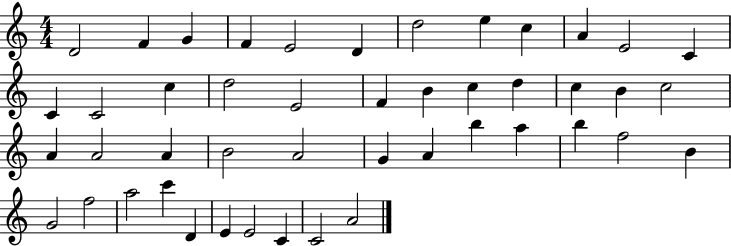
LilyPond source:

{
  \clef treble
  \numericTimeSignature
  \time 4/4
  \key c \major
  d'2 f'4 g'4 | f'4 e'2 d'4 | d''2 e''4 c''4 | a'4 e'2 c'4 | \break c'4 c'2 c''4 | d''2 e'2 | f'4 b'4 c''4 d''4 | c''4 b'4 c''2 | \break a'4 a'2 a'4 | b'2 a'2 | g'4 a'4 b''4 a''4 | b''4 f''2 b'4 | \break g'2 f''2 | a''2 c'''4 d'4 | e'4 e'2 c'4 | c'2 a'2 | \break \bar "|."
}